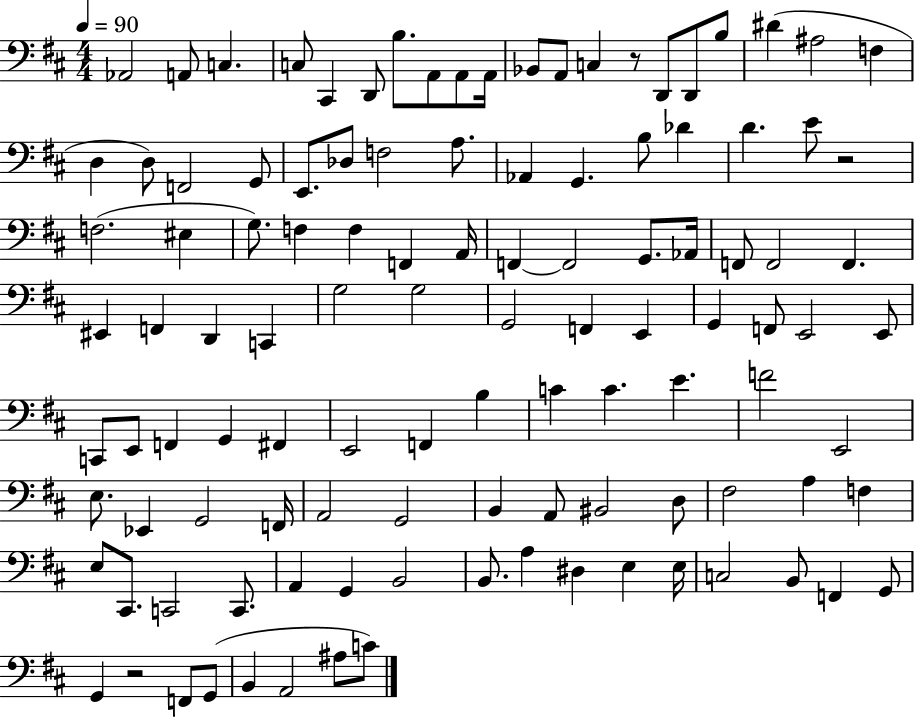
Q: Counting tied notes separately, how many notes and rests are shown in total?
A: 112